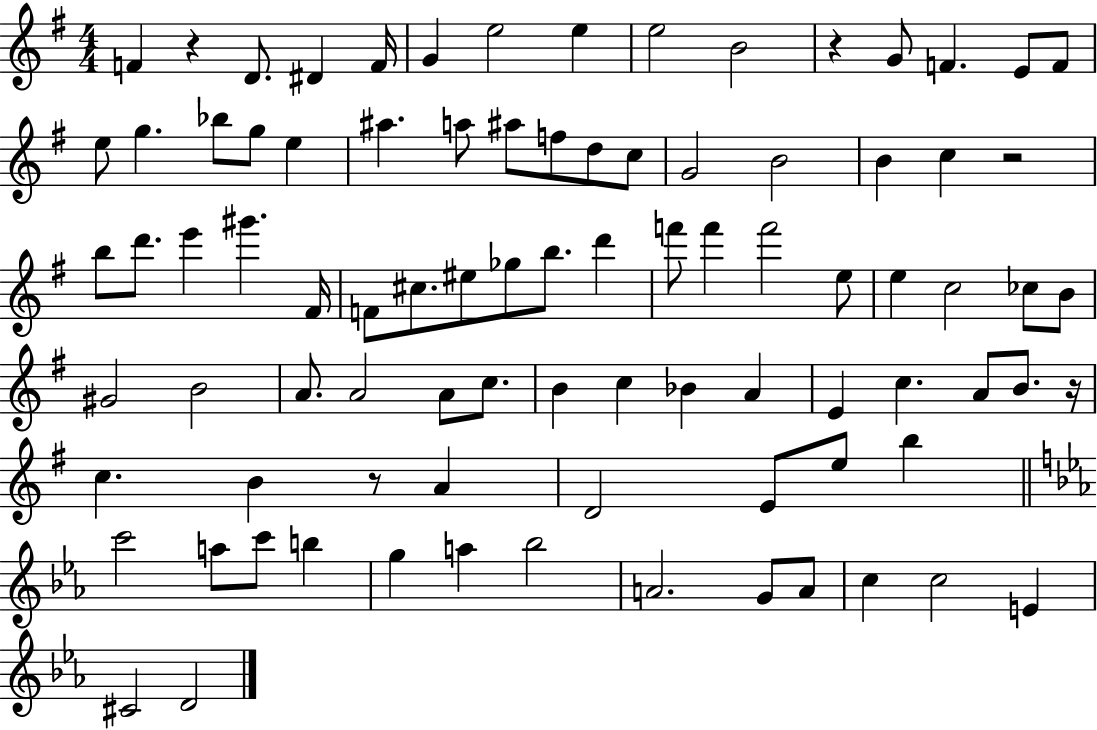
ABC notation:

X:1
T:
M:4/4
L:1/8
K:G
=F2 z2 D3/2 ^D2 =F/2 | G2 e4 e2 | e4 B4 | z2 G =F3 E =F |
e g3 _b g e2 | ^a3 =a ^a =f d c | G4 B4 | B2 c2 z4 |
b d'3/2 e'2 ^g'3 F/2 | =F ^c3/2 ^e _g b3/2 d'2 | =f' =f'2 =f'4 e | e2 c4 _c B |
^G4 B4 | A3/2 A4 A c3/2 | B2 c2 _B2 A2 | E2 c3 A B3/2 z/2 |
c3 B2 z A2 | D4 E e b2 ||
K:Eb
c'4 =a c' =b2 | g2 =a2 b4 | =A6 G =A | c2 c4 =E2 |
^C4 D4 |]